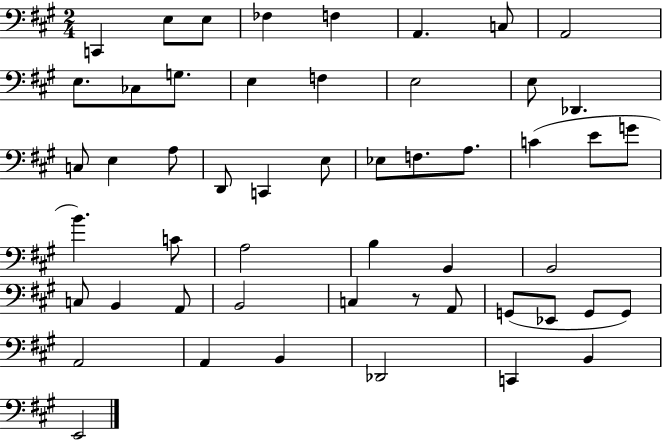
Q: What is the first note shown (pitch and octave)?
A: C2